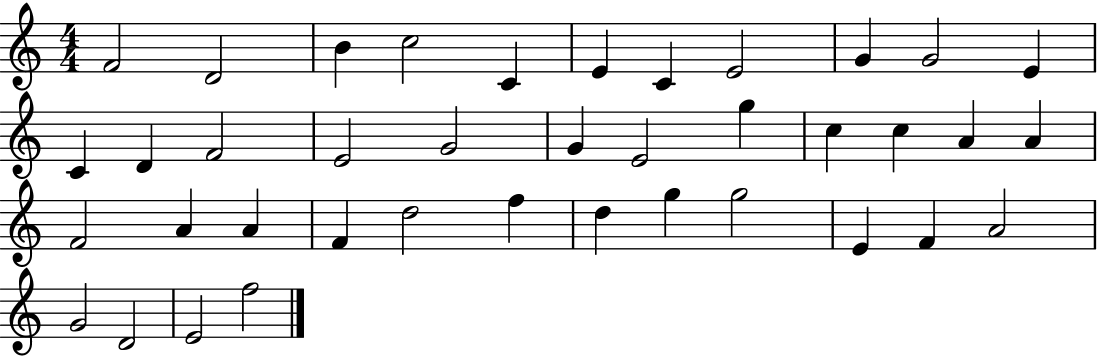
F4/h D4/h B4/q C5/h C4/q E4/q C4/q E4/h G4/q G4/h E4/q C4/q D4/q F4/h E4/h G4/h G4/q E4/h G5/q C5/q C5/q A4/q A4/q F4/h A4/q A4/q F4/q D5/h F5/q D5/q G5/q G5/h E4/q F4/q A4/h G4/h D4/h E4/h F5/h